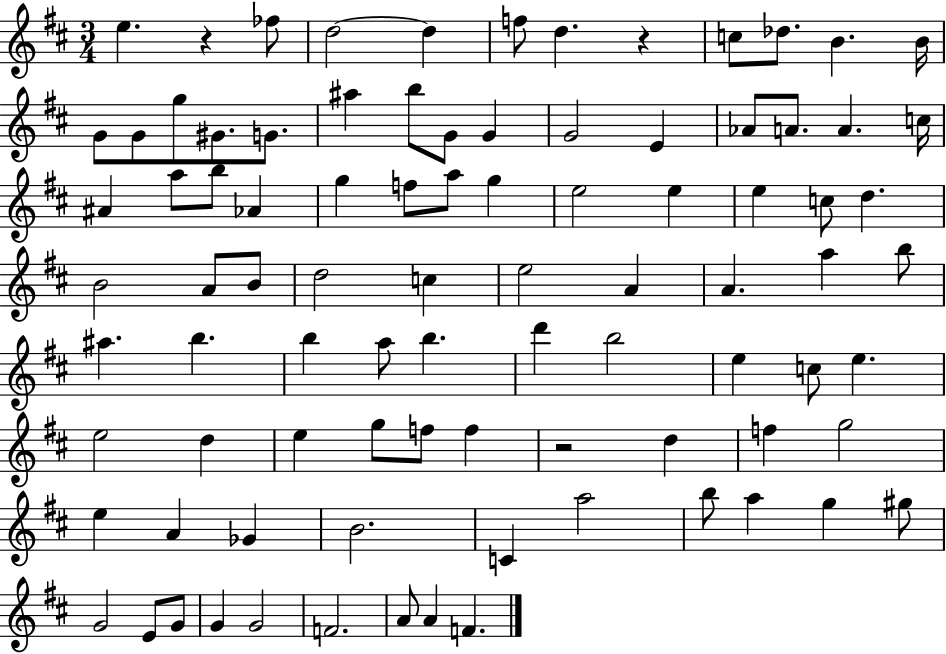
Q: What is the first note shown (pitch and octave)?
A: E5